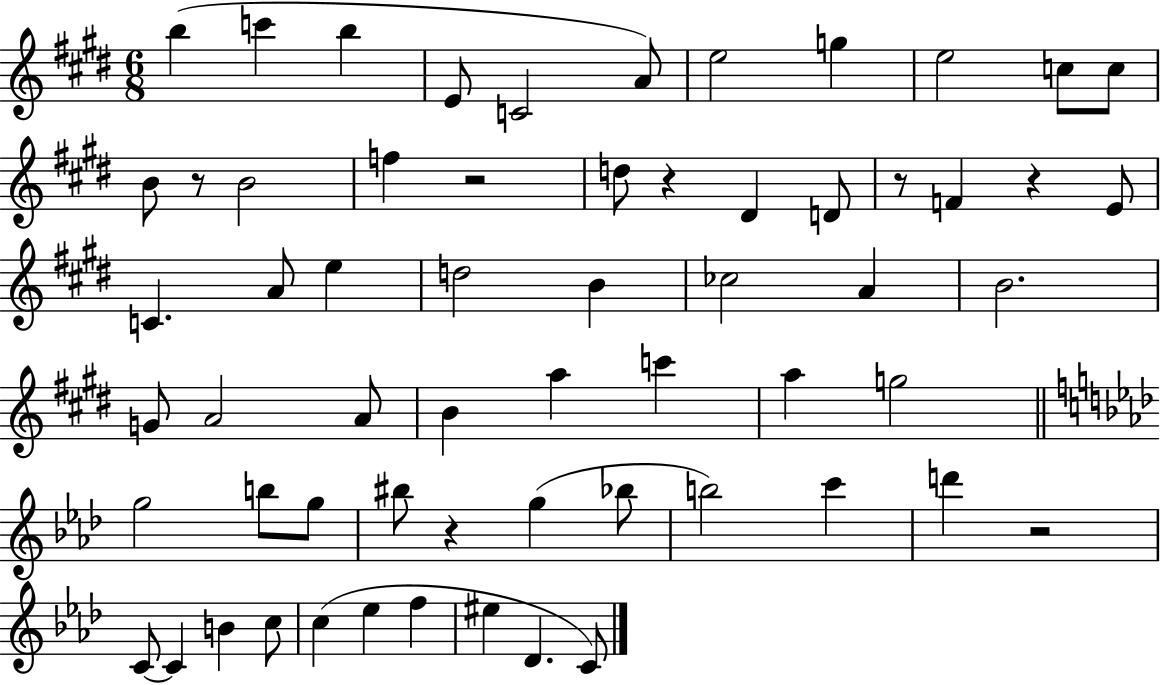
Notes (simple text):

B5/q C6/q B5/q E4/e C4/h A4/e E5/h G5/q E5/h C5/e C5/e B4/e R/e B4/h F5/q R/h D5/e R/q D#4/q D4/e R/e F4/q R/q E4/e C4/q. A4/e E5/q D5/h B4/q Cb5/h A4/q B4/h. G4/e A4/h A4/e B4/q A5/q C6/q A5/q G5/h G5/h B5/e G5/e B#5/e R/q G5/q Bb5/e B5/h C6/q D6/q R/h C4/e C4/q B4/q C5/e C5/q Eb5/q F5/q E#5/q Db4/q. C4/e